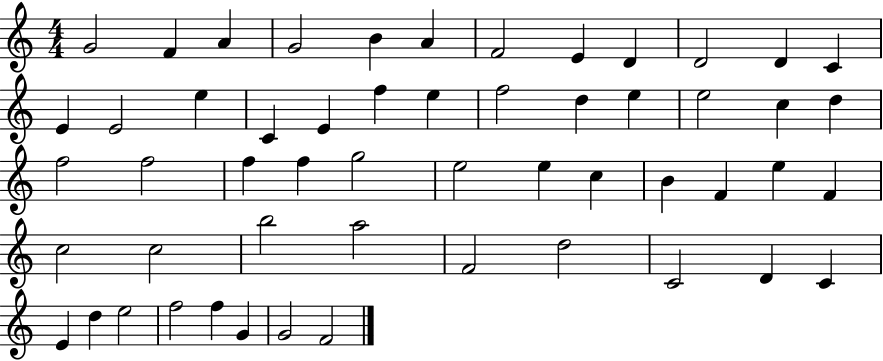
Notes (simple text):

G4/h F4/q A4/q G4/h B4/q A4/q F4/h E4/q D4/q D4/h D4/q C4/q E4/q E4/h E5/q C4/q E4/q F5/q E5/q F5/h D5/q E5/q E5/h C5/q D5/q F5/h F5/h F5/q F5/q G5/h E5/h E5/q C5/q B4/q F4/q E5/q F4/q C5/h C5/h B5/h A5/h F4/h D5/h C4/h D4/q C4/q E4/q D5/q E5/h F5/h F5/q G4/q G4/h F4/h